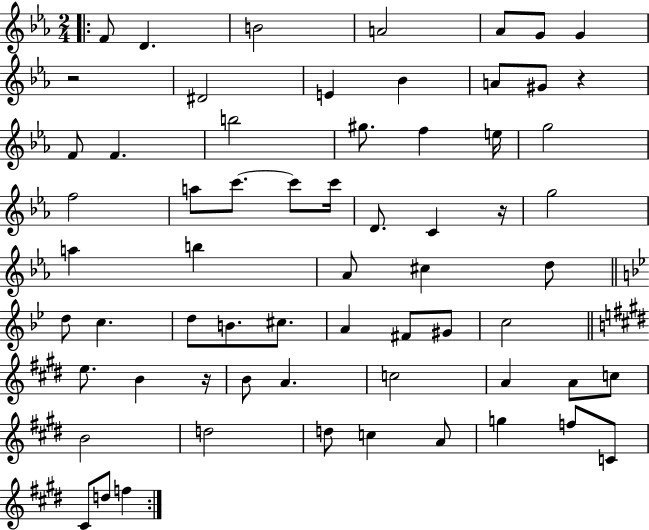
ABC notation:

X:1
T:
M:2/4
L:1/8
K:Eb
|: F D3 | =B4 | =A4 | A G G2 |
z4 | ^D4 | =E2 B2 | =A ^G z2 |
F F3 | =b4 | ^g3/2 f2 =e/2 | g4 |
f4 | =a c'3/2- c' c'/2 | D3/2 C2 z/2 | g4 |
=a2 =b2 | A ^c2 d ||
K:Bb
d c3 | d =B3/2 ^c3/2 | A2 ^F ^G | c4 ||
K:E
e3/2 B2 z/2 | B A3 | =c4 | A2 A =c |
B4 | =d4 | =d =c2 A | =g2 =f =C |
C =d =f2 :|